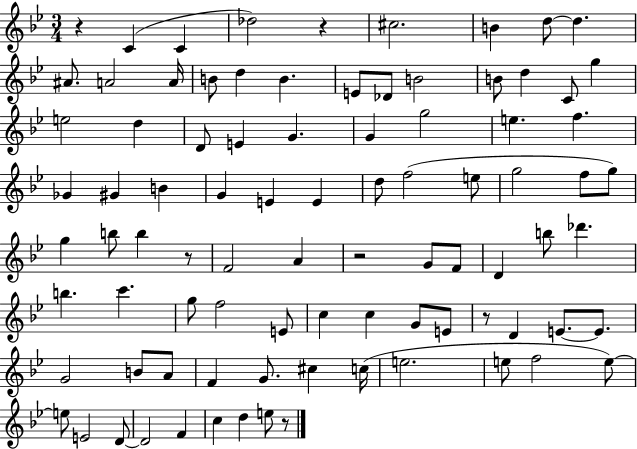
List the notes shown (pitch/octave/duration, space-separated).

R/q C4/q C4/q Db5/h R/q C#5/h. B4/q D5/e D5/q. A#4/e. A4/h A4/s B4/e D5/q B4/q. E4/e Db4/e B4/h B4/e D5/q C4/e G5/q E5/h D5/q D4/e E4/q G4/q. G4/q G5/h E5/q. F5/q. Gb4/q G#4/q B4/q G4/q E4/q E4/q D5/e F5/h E5/e G5/h F5/e G5/e G5/q B5/e B5/q R/e F4/h A4/q R/h G4/e F4/e D4/q B5/e Db6/q. B5/q. C6/q. G5/e F5/h E4/e C5/q C5/q G4/e E4/e R/e D4/q E4/e. E4/e. G4/h B4/e A4/e F4/q G4/e. C#5/q C5/s E5/h. E5/e F5/h E5/e E5/e E4/h D4/e D4/h F4/q C5/q D5/q E5/e R/e